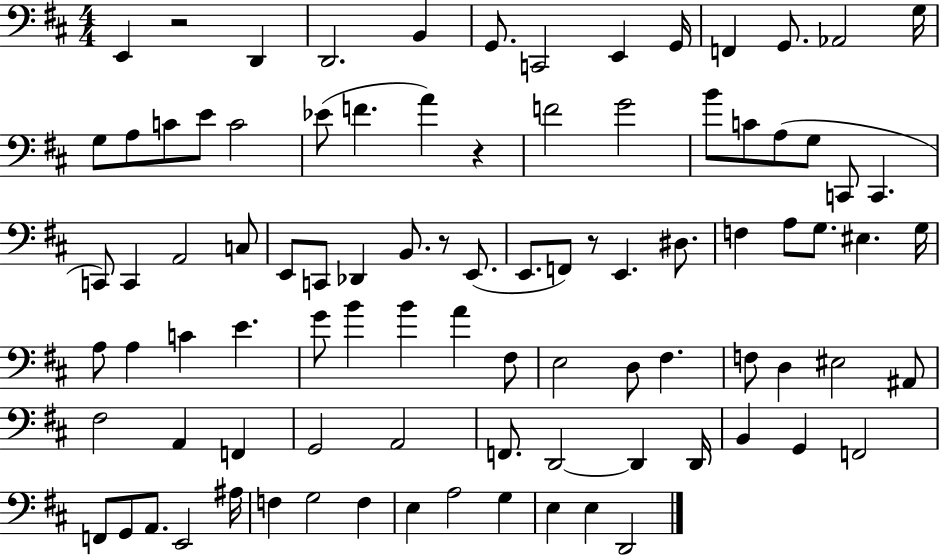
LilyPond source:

{
  \clef bass
  \numericTimeSignature
  \time 4/4
  \key d \major
  e,4 r2 d,4 | d,2. b,4 | g,8. c,2 e,4 g,16 | f,4 g,8. aes,2 g16 | \break g8 a8 c'8 e'8 c'2 | ees'8( f'4. a'4) r4 | f'2 g'2 | b'8 c'8 a8( g8 c,8 c,4. | \break c,8) c,4 a,2 c8 | e,8 c,8 des,4 b,8. r8 e,8.( | e,8. f,8) r8 e,4. dis8. | f4 a8 g8. eis4. g16 | \break a8 a4 c'4 e'4. | g'8 b'4 b'4 a'4 fis8 | e2 d8 fis4. | f8 d4 eis2 ais,8 | \break fis2 a,4 f,4 | g,2 a,2 | f,8. d,2~ d,4 d,16 | b,4 g,4 f,2 | \break f,8 g,8 a,8. e,2 ais16 | f4 g2 f4 | e4 a2 g4 | e4 e4 d,2 | \break \bar "|."
}